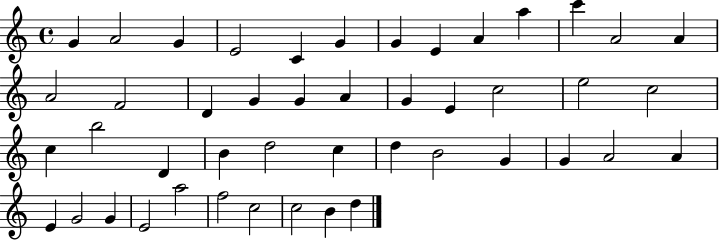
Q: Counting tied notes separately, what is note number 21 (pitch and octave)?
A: E4